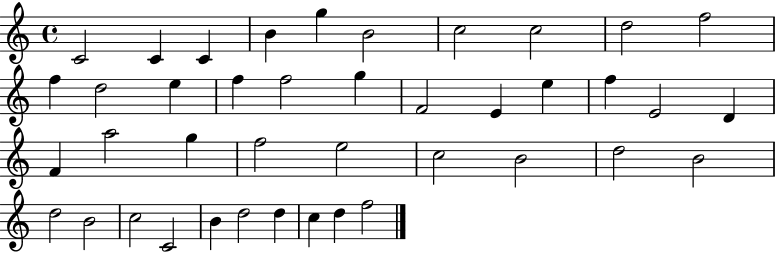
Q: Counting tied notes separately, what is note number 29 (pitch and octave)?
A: B4